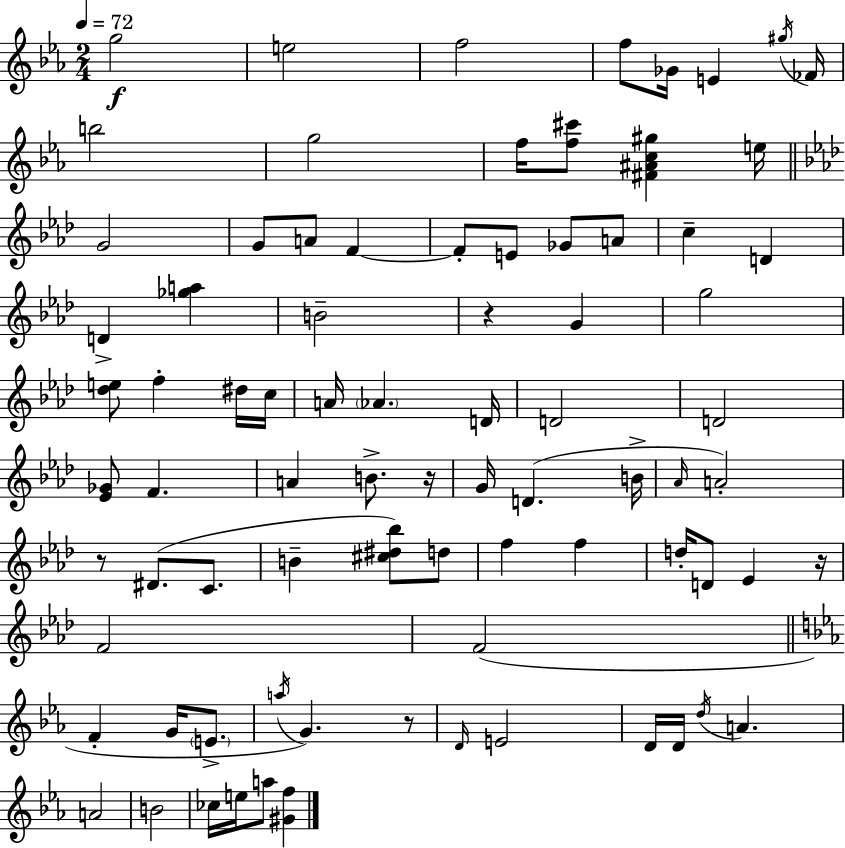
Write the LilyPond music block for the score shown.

{
  \clef treble
  \numericTimeSignature
  \time 2/4
  \key ees \major
  \tempo 4 = 72
  g''2\f | e''2 | f''2 | f''8 ges'16 e'4 \acciaccatura { gis''16 } fes'16 | \break b''2 | g''2 | f''16 <f'' cis'''>8 <fis' ais' c'' gis''>4 e''16 | \bar "||" \break \key f \minor g'2 | g'8 a'8 f'4~ | f'8-. e'8 ges'8 a'8 | c''4-- d'4 | \break d'4-> <ges'' a''>4 | b'2-- | r4 g'4 | g''2 | \break <des'' e''>8 f''4-. dis''16 c''16 | a'16 \parenthesize aes'4. d'16 | d'2 | d'2 | \break <ees' ges'>8 f'4. | a'4 b'8.-> r16 | g'16 d'4.( b'16-> | \grace { aes'16 } a'2-.) | \break r8 dis'8.( c'8. | b'4-- <cis'' dis'' bes''>8) d''8 | f''4 f''4 | d''16-. d'8 ees'4 r16 | \break f'2 | f'2( | \bar "||" \break \key ees \major f'4-. g'16 \parenthesize e'8.-> | \acciaccatura { a''16 } g'4.) r8 | \grace { d'16 } e'2 | d'16 d'16 \acciaccatura { d''16 } a'4. | \break a'2 | b'2 | ces''16 e''16 a''8 <gis' f''>4 | \bar "|."
}